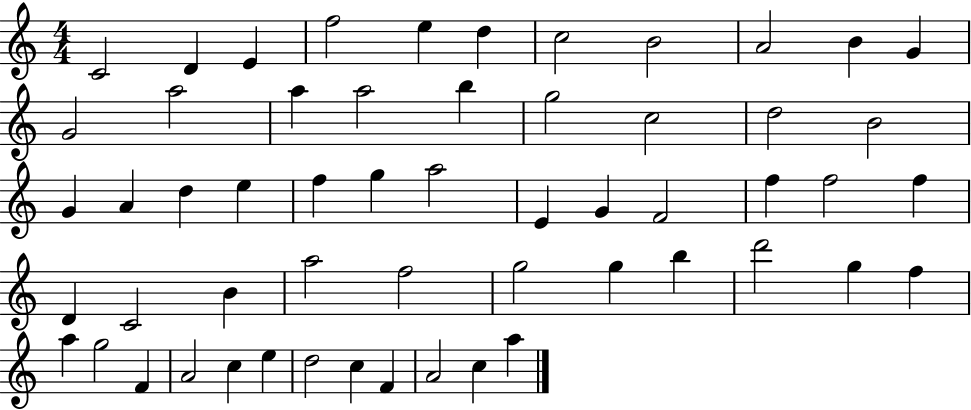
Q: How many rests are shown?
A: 0